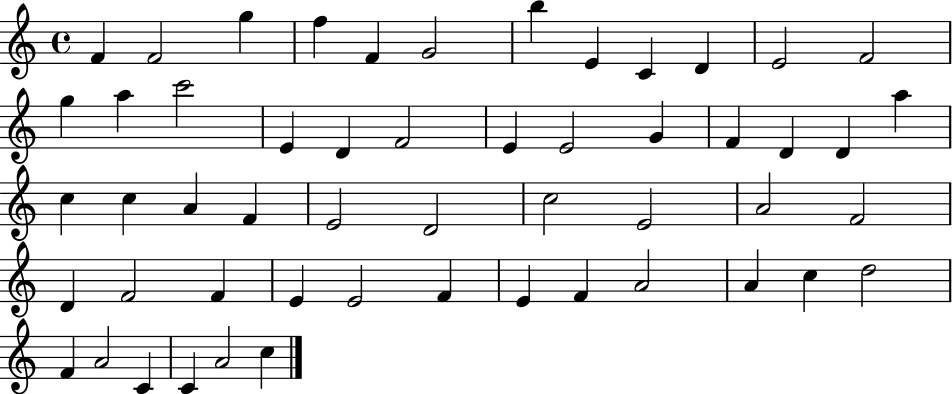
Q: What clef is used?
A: treble